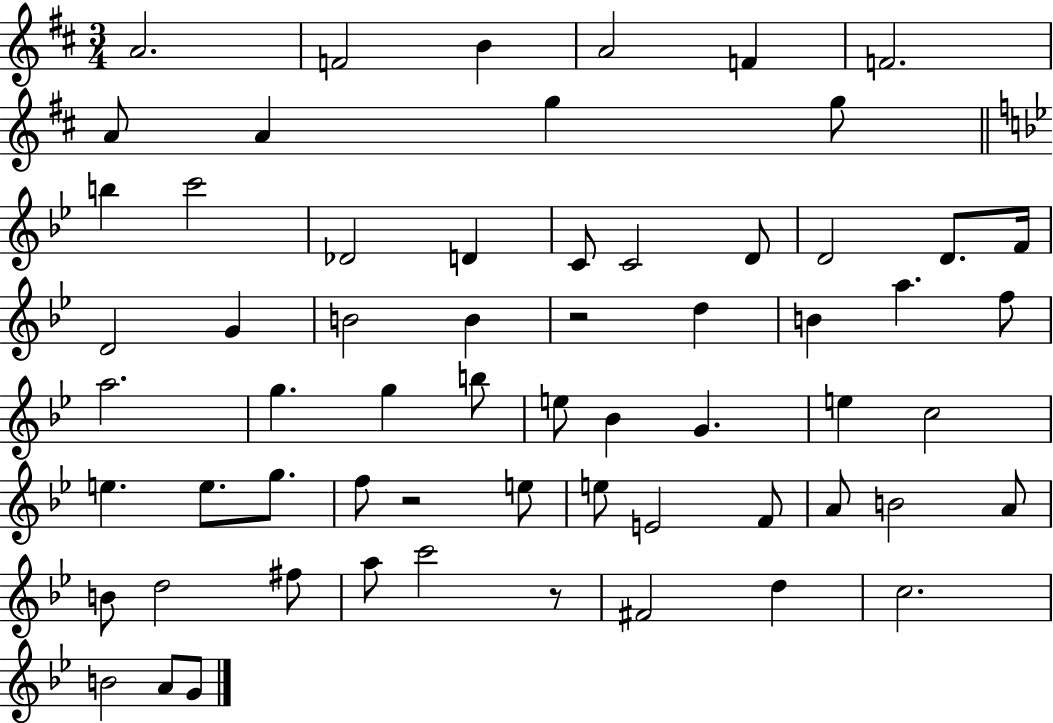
X:1
T:
M:3/4
L:1/8
K:D
A6 | =F4 B2 | A4 =F2 | =F6 |
A A2 g2 g ||
K:Gm
=b2 c'4 | _D4 =D2 | C C4 D | D4 D3/2 F/2 |
D4 G2 | =B4 =B2 | z4 d2 | =B2 a3 f |
a6 | g3 g2 =b | =e B2 G3 | =e2 c4 |
=e3 =e3/2 g3/2 | f z4 =e | =e =E4 F | A =B4 A |
=B d4 ^f | a c'4 z | ^F4 d2 | c6 |
=B4 A G |]